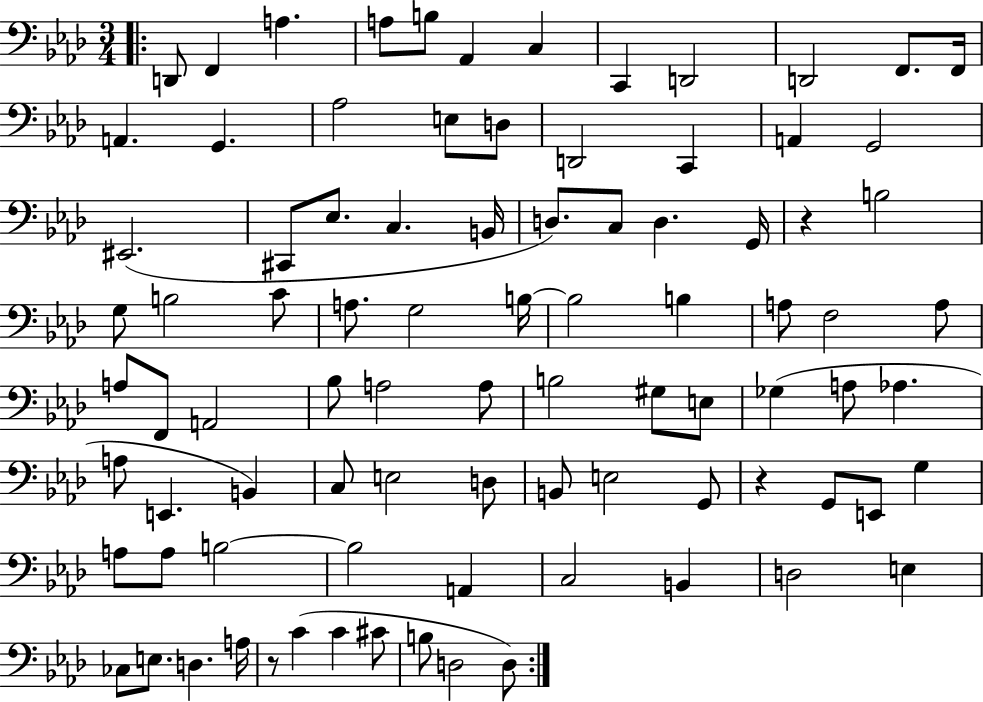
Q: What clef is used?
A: bass